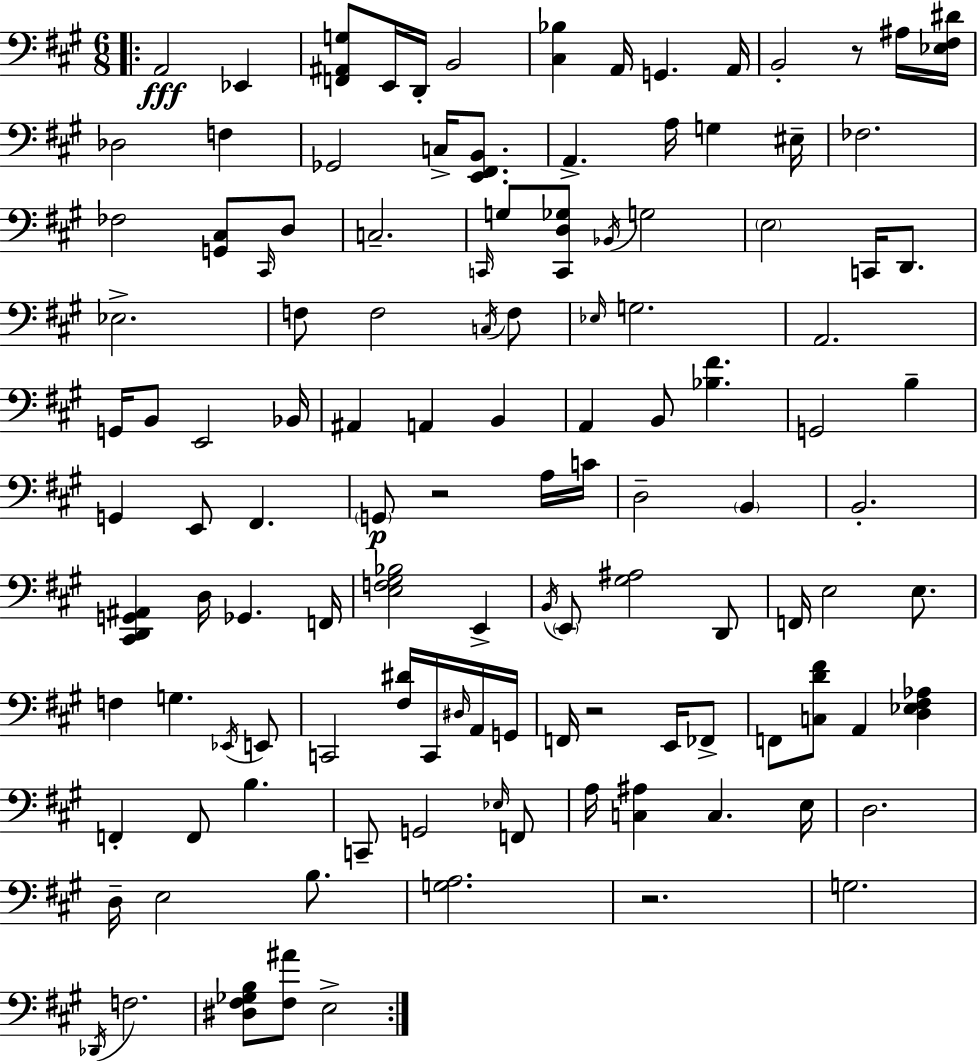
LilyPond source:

{
  \clef bass
  \numericTimeSignature
  \time 6/8
  \key a \major
  \repeat volta 2 { \bar ".|:" a,2\fff ees,4 | <f, ais, g>8 e,16 d,16-. b,2 | <cis bes>4 a,16 g,4. a,16 | b,2-. r8 ais16 <ees fis dis'>16 | \break des2 f4 | ges,2 c16-> <e, fis, b,>8. | a,4.-> a16 g4 eis16-- | fes2. | \break fes2 <g, cis>8 \grace { cis,16 } d8 | c2.-- | \grace { c,16 } g8 <c, d ges>8 \acciaccatura { bes,16 } g2 | \parenthesize e2 c,16 d,8. | \break ees2.-> | f8 f2 \acciaccatura { c16 } f8 | \grace { ees16 } g2. | a,2. | \break g,16 b,8 e,2 bes,16 | ais,4 a,4 b,4 | a,4 b,8 <bes fis'>4. | g,2 b4-- | \break g,4 e,8 fis,4. | \parenthesize g,8\p r2 a16 c'16 | d2-- \parenthesize b,4 | b,2.-. | \break <cis, d, g, ais,>4 d16 ges,4. f,16 | <e f gis bes>2 e,4-> | \acciaccatura { b,16 } \parenthesize e,8 <gis ais>2 d,8 | f,16 e2 e8. | \break f4 g4. \acciaccatura { ees,16 } e,8 | c,2 <fis dis'>16 c,16 \grace { dis16 } a,16 g,16 | f,16 r2 e,16 fes,8-> | f,8 <c d' fis'>8 a,4 <d ees fis aes>4 | \break f,4-. f,8 b4. | c,8-- g,2 \grace { ees16 } f,8 | a16 <c ais>4 c4. e16 | d2. | \break d16-- e2 b8. | <g a>2. | r2. | g2. | \break \acciaccatura { des,16 } f2. | <dis fis ges b>8 <fis ais'>8 e2-> | }
}